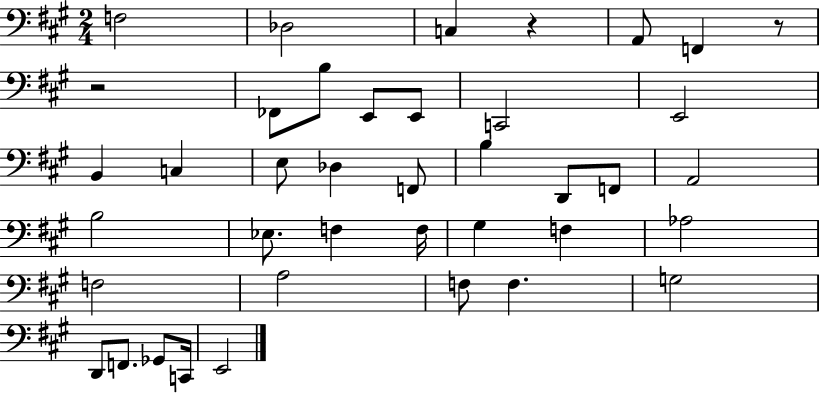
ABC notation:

X:1
T:
M:2/4
L:1/8
K:A clef=bass
=F,4 | _D,4 | =C,2 z2 | A,, =F,,2 z |
z4 | _F,, B, E,, E,, | =C,,4 | E,,4 |
B,,2 =C,2 | E, _D,2 =F,, | B,2 D,, =F,, | A,,4 |
B,4 | _E,3/2 =F,2 =F,/2 | G,2 =F,2 | _A,4 |
=F,4 | A,4 | =F, =F,3 | =G,4 |
D,, =F,,3/2 _G,, =C,,/2 | E,,4 |]